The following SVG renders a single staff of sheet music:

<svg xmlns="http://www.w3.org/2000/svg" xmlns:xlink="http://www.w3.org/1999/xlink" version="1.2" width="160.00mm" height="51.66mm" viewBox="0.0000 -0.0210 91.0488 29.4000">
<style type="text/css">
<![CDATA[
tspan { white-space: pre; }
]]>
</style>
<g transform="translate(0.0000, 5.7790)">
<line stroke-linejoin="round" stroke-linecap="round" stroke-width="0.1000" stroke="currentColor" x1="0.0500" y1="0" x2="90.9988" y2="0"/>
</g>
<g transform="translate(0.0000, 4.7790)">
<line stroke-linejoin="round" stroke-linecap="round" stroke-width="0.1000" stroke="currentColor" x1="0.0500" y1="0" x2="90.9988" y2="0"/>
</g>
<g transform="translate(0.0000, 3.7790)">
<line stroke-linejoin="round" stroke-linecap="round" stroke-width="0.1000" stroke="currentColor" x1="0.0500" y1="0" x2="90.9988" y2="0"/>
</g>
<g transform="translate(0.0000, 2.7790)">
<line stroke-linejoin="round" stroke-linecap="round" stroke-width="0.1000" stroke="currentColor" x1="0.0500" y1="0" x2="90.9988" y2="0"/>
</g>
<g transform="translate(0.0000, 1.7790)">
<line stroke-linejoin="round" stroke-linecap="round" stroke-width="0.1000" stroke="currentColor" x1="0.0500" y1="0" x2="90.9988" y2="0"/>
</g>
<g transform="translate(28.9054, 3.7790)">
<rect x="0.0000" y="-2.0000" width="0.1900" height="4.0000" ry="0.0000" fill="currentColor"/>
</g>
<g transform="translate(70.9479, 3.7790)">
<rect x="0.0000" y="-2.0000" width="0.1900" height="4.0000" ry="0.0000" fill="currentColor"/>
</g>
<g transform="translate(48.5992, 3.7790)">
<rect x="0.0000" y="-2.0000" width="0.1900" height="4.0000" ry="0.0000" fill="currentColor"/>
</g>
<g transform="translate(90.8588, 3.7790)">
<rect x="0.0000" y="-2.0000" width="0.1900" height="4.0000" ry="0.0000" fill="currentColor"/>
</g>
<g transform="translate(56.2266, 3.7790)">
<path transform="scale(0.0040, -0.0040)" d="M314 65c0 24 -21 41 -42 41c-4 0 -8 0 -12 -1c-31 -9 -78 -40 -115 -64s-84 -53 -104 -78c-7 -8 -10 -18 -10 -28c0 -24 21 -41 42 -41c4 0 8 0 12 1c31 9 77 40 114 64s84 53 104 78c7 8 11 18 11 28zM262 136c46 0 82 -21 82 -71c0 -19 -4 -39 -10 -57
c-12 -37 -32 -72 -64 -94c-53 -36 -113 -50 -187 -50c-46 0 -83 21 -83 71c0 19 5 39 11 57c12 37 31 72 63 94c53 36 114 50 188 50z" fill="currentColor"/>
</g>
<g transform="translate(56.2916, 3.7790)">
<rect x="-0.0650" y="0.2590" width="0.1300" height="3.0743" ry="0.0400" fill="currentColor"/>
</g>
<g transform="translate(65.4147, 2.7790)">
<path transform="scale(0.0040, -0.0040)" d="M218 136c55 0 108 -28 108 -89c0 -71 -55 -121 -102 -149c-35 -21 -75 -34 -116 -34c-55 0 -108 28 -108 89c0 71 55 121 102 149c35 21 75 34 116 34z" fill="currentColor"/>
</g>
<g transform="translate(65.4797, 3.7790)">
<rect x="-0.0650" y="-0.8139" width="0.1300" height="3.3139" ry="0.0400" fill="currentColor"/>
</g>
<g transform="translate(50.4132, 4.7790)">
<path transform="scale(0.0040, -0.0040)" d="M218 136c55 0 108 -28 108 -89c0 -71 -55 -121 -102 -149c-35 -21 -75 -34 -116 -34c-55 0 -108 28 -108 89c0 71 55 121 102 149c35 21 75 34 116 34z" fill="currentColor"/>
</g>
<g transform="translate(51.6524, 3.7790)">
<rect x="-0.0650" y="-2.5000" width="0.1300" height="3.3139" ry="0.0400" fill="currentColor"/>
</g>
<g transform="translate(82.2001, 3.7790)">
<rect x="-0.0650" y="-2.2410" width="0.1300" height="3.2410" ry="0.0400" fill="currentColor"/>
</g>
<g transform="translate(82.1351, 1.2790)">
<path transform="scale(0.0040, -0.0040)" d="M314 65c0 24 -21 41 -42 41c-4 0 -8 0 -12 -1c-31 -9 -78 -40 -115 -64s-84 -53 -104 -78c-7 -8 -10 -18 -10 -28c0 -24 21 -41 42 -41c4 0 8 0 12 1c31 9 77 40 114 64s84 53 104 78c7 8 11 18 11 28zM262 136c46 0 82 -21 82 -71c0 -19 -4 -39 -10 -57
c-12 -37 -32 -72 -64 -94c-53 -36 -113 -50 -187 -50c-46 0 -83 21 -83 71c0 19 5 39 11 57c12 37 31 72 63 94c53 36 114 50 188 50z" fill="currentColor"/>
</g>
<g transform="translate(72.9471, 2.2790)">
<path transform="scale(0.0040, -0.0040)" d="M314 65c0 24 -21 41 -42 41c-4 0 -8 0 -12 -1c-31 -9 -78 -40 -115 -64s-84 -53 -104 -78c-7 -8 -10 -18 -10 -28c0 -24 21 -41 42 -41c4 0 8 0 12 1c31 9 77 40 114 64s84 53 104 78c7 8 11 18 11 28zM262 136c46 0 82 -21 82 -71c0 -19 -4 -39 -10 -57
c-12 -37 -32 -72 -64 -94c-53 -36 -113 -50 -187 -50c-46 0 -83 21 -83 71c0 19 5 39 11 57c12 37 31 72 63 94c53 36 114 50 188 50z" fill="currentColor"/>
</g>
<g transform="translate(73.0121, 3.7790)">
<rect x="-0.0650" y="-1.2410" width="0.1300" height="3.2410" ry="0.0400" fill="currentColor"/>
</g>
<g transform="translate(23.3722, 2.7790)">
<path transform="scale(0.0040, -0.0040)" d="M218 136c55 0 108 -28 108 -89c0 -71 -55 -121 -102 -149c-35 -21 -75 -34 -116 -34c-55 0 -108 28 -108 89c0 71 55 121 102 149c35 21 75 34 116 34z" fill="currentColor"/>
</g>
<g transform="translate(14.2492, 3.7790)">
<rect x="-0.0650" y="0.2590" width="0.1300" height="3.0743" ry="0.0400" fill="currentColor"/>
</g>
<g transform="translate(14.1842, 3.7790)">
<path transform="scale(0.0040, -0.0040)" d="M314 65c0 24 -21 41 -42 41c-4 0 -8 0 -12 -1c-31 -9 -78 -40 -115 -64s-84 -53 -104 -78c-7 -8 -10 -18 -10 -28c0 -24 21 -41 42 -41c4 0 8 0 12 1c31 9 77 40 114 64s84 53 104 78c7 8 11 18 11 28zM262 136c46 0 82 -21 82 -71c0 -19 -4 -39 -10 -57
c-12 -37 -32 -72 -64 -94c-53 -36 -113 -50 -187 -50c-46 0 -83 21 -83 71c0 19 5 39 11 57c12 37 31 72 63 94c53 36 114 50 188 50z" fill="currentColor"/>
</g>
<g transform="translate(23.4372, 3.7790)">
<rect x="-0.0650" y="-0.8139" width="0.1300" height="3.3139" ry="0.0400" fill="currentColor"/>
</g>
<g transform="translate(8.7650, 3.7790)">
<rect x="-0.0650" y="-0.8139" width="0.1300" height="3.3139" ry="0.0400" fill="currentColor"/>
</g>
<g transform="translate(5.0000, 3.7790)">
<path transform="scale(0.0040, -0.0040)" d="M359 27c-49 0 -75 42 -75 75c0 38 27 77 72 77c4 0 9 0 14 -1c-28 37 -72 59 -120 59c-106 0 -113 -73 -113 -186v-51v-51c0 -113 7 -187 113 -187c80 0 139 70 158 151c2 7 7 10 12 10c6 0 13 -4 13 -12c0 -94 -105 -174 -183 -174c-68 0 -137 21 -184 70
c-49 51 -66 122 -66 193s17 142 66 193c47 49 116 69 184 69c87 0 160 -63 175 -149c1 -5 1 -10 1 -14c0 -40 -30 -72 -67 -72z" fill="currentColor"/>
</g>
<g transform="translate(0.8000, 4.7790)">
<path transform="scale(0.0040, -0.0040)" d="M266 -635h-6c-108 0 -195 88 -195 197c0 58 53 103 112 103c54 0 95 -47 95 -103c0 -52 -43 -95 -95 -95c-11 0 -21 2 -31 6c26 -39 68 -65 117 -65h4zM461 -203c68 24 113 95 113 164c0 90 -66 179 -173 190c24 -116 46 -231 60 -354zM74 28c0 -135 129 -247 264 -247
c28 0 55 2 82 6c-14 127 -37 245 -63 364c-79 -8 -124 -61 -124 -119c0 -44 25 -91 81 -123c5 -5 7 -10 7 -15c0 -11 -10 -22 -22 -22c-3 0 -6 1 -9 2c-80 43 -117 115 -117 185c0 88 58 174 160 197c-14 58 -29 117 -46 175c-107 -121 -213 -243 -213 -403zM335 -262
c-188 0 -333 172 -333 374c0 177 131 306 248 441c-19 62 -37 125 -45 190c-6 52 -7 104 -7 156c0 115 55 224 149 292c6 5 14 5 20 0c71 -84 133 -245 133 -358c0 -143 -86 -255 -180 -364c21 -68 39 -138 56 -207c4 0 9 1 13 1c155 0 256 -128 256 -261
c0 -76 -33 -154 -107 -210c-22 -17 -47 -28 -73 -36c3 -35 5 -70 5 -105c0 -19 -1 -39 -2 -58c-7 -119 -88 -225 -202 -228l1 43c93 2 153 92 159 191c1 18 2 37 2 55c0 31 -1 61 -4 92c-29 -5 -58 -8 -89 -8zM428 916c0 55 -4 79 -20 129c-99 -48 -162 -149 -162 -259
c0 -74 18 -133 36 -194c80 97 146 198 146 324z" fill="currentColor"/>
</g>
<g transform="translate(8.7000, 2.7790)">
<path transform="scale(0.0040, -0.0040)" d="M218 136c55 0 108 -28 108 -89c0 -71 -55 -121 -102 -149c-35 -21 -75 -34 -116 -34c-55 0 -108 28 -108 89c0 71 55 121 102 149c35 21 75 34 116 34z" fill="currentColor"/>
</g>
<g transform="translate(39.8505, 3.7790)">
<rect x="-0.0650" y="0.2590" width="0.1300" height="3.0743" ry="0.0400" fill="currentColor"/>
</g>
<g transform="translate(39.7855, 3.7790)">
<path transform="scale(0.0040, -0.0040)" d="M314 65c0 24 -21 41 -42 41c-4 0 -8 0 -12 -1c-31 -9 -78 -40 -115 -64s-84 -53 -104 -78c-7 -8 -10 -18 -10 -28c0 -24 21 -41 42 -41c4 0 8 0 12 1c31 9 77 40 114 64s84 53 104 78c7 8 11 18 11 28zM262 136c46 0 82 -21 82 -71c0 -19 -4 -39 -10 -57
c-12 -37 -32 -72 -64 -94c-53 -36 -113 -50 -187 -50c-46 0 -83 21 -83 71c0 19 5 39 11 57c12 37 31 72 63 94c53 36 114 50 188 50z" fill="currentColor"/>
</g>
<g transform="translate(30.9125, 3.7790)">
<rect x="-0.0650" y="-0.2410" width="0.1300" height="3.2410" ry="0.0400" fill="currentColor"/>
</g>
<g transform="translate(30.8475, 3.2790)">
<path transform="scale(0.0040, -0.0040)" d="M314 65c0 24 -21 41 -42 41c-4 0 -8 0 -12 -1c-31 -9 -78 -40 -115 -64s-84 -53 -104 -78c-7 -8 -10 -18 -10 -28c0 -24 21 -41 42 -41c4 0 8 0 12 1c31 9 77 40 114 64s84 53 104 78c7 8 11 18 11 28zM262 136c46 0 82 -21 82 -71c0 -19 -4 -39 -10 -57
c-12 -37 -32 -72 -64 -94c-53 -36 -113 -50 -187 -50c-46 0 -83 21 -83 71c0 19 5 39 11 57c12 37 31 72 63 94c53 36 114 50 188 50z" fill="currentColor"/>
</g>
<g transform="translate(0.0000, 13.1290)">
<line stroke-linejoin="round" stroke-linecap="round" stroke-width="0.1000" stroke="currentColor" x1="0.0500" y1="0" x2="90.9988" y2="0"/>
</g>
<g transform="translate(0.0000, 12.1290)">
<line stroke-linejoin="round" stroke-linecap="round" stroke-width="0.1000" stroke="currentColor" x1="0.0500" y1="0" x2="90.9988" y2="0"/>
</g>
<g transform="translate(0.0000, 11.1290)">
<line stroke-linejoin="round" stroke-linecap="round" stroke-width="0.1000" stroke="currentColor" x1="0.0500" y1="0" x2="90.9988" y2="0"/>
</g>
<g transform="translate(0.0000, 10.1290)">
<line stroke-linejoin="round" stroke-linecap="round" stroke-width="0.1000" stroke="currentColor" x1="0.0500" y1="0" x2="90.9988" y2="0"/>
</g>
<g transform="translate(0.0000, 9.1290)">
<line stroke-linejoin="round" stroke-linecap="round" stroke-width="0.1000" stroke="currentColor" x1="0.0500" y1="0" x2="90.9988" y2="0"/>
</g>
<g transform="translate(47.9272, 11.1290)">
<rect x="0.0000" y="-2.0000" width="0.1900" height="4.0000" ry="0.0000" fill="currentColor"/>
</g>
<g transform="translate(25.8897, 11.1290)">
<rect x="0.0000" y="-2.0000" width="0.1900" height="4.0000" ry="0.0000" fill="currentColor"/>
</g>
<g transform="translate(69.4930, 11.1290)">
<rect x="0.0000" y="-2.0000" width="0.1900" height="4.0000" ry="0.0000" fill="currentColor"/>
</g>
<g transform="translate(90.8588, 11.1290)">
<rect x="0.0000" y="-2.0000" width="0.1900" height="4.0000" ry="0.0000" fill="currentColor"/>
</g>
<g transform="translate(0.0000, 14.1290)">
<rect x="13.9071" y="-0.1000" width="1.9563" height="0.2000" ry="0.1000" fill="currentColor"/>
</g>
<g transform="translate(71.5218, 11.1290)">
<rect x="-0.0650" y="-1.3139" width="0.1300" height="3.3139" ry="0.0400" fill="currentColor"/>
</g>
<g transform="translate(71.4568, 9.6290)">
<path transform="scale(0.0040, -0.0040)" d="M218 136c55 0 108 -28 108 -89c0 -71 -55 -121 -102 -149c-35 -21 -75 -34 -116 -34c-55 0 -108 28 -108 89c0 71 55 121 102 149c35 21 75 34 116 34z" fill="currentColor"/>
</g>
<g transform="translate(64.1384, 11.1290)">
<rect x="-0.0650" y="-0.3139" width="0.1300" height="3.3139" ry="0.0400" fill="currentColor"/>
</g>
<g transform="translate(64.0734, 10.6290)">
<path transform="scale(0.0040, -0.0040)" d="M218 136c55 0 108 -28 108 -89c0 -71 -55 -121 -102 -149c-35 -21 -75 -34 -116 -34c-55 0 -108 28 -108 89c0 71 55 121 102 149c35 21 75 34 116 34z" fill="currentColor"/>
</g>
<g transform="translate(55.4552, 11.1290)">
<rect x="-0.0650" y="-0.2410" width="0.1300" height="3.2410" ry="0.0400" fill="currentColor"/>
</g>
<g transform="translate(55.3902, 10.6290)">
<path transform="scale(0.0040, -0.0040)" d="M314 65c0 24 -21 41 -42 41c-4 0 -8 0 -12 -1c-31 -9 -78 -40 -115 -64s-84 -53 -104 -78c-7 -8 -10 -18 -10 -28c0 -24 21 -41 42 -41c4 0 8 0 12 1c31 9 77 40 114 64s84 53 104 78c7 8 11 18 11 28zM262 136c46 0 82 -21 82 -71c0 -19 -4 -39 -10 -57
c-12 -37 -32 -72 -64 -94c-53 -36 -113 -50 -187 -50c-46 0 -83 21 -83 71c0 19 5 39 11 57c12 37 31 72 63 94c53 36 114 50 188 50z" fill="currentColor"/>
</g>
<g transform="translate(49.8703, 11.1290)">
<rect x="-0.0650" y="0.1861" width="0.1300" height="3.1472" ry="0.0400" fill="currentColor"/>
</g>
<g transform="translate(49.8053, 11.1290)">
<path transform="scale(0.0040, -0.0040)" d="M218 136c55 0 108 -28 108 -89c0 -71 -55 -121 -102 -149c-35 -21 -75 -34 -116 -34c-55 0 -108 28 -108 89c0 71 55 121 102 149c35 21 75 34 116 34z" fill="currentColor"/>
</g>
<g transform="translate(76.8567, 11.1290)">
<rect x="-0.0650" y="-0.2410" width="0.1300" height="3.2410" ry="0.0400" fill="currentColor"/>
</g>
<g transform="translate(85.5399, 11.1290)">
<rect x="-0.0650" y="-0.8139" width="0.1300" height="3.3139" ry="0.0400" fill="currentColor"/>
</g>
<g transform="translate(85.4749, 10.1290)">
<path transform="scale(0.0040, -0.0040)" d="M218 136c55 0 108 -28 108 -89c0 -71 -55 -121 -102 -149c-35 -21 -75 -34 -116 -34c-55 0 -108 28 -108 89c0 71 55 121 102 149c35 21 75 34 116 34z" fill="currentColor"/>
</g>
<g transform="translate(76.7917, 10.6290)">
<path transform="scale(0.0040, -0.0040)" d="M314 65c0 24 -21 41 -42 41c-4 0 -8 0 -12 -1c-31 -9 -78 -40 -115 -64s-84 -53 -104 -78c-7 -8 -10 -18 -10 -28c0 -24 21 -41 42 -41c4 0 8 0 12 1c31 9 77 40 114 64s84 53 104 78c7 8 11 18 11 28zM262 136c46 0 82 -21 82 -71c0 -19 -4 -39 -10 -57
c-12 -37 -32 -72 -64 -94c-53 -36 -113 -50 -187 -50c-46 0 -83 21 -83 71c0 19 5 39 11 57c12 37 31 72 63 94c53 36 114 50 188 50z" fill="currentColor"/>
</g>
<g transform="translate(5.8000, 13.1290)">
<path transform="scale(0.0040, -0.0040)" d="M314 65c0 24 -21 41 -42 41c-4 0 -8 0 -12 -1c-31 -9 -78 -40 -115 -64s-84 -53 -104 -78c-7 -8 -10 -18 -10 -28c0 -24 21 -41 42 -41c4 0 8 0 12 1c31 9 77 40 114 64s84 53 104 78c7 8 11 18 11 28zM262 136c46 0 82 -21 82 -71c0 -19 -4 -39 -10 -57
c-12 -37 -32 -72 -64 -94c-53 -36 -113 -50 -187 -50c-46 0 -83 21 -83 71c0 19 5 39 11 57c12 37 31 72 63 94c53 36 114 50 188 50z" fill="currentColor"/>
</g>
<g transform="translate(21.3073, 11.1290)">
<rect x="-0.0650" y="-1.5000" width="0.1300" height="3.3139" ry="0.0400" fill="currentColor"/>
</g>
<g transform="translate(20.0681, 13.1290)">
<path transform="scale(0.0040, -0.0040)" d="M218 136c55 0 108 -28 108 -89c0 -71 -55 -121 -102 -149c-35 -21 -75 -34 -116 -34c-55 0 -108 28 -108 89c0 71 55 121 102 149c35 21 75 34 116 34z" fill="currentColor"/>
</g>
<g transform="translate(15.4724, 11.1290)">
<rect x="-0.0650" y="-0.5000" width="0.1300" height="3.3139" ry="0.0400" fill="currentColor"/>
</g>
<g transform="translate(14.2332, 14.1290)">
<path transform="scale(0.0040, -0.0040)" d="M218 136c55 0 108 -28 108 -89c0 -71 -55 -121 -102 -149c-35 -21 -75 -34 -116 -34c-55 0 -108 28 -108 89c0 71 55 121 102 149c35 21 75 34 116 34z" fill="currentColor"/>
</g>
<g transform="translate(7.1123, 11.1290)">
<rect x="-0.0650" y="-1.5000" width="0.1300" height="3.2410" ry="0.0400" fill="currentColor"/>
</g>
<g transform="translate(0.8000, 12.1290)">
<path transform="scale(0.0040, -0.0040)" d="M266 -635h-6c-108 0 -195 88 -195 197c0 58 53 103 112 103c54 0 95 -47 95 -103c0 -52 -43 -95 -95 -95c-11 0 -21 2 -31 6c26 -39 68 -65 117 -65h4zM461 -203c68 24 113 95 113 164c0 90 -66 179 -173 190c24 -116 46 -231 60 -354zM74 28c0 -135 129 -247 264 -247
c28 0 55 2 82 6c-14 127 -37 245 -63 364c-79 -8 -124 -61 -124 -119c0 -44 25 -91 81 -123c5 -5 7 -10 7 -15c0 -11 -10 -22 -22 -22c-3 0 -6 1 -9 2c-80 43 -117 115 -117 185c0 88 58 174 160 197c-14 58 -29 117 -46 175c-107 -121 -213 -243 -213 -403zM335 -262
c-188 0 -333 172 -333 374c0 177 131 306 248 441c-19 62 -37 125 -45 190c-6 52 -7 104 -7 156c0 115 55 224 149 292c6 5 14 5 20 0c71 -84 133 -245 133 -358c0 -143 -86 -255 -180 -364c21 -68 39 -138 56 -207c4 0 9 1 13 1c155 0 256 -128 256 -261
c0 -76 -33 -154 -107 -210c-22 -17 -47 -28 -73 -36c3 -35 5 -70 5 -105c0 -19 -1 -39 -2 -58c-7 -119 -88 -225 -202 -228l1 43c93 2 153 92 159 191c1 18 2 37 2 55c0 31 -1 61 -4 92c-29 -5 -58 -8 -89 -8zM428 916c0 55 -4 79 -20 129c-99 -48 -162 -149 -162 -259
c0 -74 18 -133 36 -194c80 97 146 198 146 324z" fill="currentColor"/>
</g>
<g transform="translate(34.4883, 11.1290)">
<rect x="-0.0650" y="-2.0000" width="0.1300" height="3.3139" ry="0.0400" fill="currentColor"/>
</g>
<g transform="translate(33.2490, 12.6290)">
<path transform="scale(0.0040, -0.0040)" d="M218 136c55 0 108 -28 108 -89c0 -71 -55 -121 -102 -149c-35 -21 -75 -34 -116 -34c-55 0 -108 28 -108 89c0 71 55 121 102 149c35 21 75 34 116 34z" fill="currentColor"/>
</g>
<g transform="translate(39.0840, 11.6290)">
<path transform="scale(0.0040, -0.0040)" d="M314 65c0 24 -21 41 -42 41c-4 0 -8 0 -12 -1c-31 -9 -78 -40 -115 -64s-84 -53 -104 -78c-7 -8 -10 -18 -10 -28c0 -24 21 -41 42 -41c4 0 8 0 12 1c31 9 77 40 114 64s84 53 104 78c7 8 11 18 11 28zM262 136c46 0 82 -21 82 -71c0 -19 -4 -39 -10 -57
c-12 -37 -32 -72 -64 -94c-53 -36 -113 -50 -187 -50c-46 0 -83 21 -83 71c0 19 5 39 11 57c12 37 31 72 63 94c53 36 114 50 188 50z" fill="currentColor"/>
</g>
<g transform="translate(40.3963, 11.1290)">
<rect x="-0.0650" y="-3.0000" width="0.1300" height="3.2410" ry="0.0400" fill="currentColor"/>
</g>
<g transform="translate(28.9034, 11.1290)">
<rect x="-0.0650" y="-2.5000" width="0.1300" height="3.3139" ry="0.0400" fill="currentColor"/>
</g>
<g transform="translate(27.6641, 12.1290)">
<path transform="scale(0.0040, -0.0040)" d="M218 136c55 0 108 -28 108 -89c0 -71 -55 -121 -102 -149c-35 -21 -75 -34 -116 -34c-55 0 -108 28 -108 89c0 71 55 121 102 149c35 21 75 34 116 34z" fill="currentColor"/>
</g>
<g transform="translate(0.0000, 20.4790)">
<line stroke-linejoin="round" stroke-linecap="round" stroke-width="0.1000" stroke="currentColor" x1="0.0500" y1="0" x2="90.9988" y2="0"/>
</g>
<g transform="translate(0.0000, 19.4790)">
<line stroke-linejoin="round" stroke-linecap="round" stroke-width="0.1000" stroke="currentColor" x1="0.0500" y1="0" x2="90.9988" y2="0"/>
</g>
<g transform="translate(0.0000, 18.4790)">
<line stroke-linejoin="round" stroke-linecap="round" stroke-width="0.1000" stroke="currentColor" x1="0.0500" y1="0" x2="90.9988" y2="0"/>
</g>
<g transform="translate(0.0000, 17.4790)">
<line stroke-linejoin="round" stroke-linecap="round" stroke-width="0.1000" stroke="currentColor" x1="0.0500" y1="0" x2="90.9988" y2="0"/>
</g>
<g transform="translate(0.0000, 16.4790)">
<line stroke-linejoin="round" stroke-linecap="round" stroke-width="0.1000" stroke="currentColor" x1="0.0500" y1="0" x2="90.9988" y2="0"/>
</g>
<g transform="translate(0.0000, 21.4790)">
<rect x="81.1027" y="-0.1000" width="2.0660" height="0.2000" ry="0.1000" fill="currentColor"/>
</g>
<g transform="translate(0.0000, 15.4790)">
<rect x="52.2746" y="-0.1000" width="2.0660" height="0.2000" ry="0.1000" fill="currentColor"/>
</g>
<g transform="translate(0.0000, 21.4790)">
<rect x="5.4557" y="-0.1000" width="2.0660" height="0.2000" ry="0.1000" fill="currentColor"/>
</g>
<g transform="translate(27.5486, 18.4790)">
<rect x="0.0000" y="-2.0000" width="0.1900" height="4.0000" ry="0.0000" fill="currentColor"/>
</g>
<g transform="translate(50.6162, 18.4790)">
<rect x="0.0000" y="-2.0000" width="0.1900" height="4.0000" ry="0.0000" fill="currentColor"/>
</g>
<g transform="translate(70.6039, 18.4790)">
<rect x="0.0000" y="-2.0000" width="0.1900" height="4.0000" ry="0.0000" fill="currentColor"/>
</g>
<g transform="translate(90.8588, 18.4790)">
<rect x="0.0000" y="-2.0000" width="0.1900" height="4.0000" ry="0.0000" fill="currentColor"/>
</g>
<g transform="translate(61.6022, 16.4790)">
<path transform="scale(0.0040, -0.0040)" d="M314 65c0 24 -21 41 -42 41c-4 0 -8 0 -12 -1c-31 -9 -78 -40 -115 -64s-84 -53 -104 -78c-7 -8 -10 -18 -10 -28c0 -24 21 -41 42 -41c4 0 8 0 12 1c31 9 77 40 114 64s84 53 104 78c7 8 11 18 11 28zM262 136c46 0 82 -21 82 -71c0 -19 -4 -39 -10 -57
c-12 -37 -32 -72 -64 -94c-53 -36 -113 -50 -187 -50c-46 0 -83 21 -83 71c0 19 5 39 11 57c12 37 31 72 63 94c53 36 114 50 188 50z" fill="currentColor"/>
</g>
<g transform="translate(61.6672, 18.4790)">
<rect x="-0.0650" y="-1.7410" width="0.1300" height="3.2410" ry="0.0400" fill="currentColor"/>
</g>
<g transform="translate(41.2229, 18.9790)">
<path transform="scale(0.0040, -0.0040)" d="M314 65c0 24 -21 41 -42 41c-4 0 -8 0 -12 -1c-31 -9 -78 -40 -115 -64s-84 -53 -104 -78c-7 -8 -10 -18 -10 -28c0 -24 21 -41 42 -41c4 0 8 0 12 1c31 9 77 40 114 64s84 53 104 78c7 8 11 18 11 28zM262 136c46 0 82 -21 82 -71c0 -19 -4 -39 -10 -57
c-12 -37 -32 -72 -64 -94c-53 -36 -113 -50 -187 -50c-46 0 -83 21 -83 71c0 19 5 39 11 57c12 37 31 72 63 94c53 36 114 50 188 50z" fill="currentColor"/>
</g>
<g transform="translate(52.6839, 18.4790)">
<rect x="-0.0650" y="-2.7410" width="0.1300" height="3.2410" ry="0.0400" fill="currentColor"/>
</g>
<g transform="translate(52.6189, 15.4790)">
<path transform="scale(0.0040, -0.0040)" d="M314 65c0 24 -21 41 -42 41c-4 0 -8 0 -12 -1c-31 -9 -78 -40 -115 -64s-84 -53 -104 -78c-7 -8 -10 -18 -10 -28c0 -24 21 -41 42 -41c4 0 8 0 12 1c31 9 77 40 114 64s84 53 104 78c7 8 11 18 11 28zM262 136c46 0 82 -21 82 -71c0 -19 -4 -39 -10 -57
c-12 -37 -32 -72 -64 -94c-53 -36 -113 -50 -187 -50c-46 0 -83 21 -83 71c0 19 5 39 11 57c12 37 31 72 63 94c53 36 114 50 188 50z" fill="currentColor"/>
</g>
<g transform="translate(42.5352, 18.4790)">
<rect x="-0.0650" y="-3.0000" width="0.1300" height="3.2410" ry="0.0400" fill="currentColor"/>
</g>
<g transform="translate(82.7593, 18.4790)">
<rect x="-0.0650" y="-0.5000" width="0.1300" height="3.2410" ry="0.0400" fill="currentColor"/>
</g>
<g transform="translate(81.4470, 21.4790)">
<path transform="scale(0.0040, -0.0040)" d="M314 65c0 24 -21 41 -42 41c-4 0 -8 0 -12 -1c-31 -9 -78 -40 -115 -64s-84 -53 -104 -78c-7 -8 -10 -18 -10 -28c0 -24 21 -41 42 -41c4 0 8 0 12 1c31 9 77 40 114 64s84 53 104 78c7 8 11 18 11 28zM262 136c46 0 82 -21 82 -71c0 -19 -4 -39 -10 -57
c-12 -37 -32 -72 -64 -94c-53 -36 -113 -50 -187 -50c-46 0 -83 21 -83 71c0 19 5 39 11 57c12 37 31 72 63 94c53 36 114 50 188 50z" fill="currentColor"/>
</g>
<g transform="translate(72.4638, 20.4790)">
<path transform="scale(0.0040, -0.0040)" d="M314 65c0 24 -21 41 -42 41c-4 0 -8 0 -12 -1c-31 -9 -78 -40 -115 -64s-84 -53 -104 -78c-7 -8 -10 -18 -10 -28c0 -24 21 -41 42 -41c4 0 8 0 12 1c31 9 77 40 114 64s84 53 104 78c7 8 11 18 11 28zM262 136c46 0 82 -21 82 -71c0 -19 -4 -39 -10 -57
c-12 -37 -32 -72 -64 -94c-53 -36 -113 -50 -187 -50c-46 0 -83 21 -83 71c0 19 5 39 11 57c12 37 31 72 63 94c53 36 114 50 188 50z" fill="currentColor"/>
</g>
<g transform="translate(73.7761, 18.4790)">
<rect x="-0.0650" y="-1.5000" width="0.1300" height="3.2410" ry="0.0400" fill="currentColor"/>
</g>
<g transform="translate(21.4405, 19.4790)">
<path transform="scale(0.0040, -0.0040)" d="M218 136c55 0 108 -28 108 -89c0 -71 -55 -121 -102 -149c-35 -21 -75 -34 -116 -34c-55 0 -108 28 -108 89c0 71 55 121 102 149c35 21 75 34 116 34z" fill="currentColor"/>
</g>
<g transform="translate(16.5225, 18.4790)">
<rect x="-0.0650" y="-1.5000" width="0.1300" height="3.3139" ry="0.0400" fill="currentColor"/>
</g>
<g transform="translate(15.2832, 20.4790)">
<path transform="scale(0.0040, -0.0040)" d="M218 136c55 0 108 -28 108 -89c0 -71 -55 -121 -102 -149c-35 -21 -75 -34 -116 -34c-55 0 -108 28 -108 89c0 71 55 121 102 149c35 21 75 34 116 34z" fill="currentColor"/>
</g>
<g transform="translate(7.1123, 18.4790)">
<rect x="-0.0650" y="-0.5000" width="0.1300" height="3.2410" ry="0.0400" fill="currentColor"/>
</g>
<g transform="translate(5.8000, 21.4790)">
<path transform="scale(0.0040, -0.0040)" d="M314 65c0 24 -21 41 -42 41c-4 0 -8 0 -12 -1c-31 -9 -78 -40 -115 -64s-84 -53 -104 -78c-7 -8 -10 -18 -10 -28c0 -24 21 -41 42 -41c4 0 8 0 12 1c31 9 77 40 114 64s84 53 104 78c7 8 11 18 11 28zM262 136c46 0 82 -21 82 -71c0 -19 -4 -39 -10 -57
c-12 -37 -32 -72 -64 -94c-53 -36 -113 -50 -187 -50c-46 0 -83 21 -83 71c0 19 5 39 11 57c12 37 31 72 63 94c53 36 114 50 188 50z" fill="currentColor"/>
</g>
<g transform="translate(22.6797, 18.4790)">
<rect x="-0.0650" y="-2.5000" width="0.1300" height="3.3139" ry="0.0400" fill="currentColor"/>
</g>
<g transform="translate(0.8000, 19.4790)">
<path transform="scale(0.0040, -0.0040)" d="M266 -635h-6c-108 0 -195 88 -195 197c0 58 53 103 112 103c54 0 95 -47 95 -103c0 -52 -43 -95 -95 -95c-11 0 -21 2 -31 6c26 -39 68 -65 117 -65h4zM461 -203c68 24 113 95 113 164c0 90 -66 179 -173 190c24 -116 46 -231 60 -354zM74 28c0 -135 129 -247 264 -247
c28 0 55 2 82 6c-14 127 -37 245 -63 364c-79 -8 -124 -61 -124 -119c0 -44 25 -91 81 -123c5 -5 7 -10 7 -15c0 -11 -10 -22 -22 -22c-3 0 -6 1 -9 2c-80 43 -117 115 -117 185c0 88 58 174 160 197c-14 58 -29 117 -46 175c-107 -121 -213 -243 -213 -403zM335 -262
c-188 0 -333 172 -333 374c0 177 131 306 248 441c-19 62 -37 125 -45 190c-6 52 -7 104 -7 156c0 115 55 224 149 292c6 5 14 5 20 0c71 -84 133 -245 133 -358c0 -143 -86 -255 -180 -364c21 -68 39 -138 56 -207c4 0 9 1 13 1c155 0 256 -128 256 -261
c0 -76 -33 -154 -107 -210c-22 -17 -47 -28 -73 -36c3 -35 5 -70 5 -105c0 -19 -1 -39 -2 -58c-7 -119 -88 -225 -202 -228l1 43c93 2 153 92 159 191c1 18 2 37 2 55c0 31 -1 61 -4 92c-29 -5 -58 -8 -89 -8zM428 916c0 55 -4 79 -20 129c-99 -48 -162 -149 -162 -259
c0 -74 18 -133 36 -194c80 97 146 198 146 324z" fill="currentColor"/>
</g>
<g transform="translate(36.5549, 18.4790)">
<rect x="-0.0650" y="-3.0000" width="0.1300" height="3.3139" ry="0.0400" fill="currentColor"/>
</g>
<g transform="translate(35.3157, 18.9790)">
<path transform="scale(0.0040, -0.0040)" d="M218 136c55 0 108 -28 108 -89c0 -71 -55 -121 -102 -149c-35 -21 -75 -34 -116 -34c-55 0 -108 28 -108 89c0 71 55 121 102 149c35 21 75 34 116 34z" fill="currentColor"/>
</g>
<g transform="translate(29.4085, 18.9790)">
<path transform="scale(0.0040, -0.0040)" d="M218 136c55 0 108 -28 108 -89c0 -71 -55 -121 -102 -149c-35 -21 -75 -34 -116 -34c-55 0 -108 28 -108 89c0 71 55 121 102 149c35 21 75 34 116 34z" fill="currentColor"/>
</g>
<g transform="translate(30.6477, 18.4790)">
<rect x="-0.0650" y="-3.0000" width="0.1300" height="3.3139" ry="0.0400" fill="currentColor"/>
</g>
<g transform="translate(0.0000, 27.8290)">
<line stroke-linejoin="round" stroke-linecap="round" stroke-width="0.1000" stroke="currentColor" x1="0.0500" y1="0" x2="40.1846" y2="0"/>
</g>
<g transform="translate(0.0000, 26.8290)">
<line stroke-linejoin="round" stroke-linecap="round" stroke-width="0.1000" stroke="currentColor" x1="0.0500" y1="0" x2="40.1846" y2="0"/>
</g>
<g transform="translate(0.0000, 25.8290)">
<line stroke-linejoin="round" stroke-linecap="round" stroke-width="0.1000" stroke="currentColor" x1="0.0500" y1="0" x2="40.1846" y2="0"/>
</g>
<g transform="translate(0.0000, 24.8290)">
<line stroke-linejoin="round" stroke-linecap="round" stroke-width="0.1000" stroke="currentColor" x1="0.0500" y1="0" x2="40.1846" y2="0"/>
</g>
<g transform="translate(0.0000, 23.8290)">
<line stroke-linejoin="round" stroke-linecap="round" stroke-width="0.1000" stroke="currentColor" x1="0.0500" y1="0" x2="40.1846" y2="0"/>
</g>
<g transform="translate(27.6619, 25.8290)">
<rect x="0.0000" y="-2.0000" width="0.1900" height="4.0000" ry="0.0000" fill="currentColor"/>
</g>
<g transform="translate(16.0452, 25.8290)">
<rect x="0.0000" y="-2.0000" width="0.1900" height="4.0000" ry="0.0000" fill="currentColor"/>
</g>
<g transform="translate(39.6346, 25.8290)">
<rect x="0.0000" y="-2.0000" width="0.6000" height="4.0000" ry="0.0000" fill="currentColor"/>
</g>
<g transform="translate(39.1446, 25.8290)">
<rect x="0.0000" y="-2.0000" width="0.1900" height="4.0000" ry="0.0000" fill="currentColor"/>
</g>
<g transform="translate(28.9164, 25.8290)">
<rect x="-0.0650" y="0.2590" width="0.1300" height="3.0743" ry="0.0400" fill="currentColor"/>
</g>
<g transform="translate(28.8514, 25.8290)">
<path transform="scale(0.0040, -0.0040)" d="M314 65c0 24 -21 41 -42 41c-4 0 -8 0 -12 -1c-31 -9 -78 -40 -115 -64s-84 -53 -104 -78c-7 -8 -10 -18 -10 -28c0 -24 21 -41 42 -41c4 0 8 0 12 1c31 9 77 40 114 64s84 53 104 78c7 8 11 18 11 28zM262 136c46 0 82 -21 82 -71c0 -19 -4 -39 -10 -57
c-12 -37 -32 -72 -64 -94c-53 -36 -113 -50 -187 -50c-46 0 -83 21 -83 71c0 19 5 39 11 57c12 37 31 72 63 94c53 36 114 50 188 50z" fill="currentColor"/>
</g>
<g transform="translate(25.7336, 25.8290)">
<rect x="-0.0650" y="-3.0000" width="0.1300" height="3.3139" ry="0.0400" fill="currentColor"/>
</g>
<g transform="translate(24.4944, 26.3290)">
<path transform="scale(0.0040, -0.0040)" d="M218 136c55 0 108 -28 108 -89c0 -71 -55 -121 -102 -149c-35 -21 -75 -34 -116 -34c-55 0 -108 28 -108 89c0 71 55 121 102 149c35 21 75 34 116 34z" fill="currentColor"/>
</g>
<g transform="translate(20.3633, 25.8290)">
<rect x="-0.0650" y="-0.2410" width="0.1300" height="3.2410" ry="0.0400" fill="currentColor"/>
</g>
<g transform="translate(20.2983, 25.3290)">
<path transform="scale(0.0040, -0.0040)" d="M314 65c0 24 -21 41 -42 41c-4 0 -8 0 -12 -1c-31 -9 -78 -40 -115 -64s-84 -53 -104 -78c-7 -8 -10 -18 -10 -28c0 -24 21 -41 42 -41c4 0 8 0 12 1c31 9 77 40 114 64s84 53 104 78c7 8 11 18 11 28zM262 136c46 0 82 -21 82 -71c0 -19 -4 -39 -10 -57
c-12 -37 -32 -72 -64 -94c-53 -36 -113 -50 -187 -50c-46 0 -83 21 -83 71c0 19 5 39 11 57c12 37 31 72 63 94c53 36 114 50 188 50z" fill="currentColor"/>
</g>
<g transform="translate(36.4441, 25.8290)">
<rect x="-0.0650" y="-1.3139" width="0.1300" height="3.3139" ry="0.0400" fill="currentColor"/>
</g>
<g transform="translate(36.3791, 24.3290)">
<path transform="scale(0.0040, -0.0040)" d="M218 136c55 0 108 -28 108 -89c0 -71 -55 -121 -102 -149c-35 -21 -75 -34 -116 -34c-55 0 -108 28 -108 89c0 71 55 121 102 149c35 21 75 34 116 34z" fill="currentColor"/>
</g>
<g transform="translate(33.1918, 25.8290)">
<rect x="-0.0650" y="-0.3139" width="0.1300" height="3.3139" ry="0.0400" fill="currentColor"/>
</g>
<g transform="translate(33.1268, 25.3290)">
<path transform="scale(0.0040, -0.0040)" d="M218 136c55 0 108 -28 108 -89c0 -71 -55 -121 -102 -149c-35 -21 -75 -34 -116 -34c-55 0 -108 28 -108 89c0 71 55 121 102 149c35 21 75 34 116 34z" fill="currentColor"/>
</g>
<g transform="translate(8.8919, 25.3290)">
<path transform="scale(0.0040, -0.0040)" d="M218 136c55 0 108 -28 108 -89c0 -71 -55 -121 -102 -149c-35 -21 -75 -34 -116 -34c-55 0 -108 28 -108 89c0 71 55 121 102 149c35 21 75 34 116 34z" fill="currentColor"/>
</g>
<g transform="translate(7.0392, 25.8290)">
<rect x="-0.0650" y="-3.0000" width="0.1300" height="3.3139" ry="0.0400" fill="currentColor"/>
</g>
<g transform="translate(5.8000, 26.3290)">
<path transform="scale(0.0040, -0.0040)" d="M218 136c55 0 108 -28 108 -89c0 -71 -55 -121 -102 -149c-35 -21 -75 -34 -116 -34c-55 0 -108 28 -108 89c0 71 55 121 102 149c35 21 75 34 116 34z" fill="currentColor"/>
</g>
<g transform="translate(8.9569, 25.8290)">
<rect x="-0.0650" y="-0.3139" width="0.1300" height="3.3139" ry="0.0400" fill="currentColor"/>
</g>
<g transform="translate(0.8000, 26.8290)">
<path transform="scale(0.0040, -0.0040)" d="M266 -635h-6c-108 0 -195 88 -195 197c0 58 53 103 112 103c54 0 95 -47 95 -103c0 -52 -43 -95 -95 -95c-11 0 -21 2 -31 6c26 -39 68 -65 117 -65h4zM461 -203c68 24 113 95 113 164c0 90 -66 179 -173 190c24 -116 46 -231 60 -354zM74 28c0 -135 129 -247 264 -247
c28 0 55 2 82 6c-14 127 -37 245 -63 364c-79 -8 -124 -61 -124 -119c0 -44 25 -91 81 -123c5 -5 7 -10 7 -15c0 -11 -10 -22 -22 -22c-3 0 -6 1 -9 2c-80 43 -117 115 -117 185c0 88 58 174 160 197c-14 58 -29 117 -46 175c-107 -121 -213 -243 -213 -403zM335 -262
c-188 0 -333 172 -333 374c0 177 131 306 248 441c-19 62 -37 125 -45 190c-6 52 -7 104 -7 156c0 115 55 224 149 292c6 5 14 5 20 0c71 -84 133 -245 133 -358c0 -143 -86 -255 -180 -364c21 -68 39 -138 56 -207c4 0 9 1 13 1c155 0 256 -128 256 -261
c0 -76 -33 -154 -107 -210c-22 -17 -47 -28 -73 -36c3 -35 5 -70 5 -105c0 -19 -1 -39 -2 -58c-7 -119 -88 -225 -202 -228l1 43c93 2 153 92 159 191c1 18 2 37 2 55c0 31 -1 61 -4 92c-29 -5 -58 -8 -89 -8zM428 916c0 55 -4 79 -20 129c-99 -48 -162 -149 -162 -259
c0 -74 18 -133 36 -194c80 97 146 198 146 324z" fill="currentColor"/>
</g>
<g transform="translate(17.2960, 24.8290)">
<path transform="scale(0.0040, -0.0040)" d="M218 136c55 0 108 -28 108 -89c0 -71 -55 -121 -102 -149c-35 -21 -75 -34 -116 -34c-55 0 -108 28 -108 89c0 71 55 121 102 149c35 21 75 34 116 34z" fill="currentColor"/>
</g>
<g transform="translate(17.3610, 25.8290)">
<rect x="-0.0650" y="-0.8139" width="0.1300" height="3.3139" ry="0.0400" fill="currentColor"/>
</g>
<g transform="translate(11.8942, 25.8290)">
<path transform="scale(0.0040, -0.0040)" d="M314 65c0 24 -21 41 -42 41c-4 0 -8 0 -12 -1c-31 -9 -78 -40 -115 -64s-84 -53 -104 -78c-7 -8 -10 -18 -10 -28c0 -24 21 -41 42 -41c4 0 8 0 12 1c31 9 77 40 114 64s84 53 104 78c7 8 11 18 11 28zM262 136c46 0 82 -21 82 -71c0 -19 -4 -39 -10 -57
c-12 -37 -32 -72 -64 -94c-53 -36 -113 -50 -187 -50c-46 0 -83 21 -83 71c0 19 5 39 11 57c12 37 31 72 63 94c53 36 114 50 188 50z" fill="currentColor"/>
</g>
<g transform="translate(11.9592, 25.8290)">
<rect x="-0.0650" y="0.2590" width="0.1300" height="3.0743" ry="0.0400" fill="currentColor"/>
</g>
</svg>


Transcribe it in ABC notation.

X:1
T:
M:C
L:1/8
K:C
d2 B4 d2 | c4 B4 | G2 B4 d2 | e4 g4 |
E4 C2 E2 | G2 F2 A4 | B2 c4 c2 | e2 c4 d2 |
C4 E2 G2 | A2 A2 A4 | a4 f4 | E4 C4 |
A2 c2 B4 | d2 c4 A2 | B4 c2 e2 |]